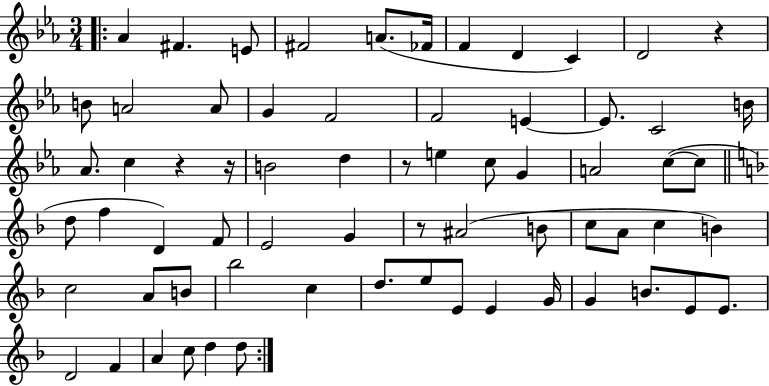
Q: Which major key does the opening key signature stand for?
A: Eb major